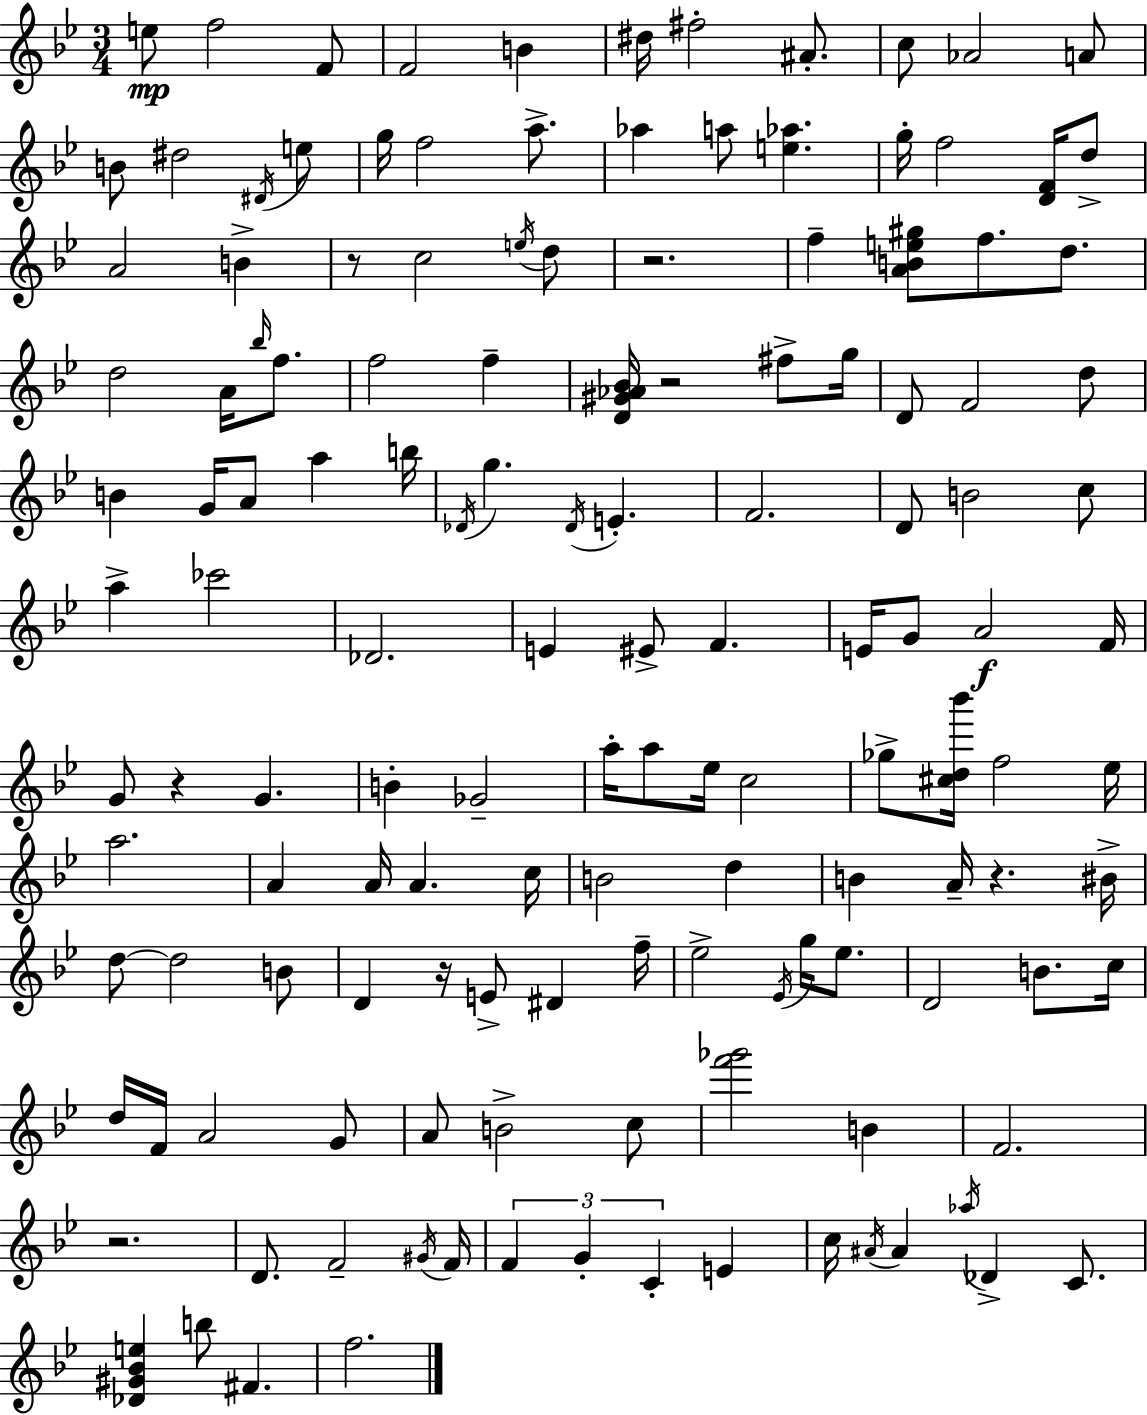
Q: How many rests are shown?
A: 7